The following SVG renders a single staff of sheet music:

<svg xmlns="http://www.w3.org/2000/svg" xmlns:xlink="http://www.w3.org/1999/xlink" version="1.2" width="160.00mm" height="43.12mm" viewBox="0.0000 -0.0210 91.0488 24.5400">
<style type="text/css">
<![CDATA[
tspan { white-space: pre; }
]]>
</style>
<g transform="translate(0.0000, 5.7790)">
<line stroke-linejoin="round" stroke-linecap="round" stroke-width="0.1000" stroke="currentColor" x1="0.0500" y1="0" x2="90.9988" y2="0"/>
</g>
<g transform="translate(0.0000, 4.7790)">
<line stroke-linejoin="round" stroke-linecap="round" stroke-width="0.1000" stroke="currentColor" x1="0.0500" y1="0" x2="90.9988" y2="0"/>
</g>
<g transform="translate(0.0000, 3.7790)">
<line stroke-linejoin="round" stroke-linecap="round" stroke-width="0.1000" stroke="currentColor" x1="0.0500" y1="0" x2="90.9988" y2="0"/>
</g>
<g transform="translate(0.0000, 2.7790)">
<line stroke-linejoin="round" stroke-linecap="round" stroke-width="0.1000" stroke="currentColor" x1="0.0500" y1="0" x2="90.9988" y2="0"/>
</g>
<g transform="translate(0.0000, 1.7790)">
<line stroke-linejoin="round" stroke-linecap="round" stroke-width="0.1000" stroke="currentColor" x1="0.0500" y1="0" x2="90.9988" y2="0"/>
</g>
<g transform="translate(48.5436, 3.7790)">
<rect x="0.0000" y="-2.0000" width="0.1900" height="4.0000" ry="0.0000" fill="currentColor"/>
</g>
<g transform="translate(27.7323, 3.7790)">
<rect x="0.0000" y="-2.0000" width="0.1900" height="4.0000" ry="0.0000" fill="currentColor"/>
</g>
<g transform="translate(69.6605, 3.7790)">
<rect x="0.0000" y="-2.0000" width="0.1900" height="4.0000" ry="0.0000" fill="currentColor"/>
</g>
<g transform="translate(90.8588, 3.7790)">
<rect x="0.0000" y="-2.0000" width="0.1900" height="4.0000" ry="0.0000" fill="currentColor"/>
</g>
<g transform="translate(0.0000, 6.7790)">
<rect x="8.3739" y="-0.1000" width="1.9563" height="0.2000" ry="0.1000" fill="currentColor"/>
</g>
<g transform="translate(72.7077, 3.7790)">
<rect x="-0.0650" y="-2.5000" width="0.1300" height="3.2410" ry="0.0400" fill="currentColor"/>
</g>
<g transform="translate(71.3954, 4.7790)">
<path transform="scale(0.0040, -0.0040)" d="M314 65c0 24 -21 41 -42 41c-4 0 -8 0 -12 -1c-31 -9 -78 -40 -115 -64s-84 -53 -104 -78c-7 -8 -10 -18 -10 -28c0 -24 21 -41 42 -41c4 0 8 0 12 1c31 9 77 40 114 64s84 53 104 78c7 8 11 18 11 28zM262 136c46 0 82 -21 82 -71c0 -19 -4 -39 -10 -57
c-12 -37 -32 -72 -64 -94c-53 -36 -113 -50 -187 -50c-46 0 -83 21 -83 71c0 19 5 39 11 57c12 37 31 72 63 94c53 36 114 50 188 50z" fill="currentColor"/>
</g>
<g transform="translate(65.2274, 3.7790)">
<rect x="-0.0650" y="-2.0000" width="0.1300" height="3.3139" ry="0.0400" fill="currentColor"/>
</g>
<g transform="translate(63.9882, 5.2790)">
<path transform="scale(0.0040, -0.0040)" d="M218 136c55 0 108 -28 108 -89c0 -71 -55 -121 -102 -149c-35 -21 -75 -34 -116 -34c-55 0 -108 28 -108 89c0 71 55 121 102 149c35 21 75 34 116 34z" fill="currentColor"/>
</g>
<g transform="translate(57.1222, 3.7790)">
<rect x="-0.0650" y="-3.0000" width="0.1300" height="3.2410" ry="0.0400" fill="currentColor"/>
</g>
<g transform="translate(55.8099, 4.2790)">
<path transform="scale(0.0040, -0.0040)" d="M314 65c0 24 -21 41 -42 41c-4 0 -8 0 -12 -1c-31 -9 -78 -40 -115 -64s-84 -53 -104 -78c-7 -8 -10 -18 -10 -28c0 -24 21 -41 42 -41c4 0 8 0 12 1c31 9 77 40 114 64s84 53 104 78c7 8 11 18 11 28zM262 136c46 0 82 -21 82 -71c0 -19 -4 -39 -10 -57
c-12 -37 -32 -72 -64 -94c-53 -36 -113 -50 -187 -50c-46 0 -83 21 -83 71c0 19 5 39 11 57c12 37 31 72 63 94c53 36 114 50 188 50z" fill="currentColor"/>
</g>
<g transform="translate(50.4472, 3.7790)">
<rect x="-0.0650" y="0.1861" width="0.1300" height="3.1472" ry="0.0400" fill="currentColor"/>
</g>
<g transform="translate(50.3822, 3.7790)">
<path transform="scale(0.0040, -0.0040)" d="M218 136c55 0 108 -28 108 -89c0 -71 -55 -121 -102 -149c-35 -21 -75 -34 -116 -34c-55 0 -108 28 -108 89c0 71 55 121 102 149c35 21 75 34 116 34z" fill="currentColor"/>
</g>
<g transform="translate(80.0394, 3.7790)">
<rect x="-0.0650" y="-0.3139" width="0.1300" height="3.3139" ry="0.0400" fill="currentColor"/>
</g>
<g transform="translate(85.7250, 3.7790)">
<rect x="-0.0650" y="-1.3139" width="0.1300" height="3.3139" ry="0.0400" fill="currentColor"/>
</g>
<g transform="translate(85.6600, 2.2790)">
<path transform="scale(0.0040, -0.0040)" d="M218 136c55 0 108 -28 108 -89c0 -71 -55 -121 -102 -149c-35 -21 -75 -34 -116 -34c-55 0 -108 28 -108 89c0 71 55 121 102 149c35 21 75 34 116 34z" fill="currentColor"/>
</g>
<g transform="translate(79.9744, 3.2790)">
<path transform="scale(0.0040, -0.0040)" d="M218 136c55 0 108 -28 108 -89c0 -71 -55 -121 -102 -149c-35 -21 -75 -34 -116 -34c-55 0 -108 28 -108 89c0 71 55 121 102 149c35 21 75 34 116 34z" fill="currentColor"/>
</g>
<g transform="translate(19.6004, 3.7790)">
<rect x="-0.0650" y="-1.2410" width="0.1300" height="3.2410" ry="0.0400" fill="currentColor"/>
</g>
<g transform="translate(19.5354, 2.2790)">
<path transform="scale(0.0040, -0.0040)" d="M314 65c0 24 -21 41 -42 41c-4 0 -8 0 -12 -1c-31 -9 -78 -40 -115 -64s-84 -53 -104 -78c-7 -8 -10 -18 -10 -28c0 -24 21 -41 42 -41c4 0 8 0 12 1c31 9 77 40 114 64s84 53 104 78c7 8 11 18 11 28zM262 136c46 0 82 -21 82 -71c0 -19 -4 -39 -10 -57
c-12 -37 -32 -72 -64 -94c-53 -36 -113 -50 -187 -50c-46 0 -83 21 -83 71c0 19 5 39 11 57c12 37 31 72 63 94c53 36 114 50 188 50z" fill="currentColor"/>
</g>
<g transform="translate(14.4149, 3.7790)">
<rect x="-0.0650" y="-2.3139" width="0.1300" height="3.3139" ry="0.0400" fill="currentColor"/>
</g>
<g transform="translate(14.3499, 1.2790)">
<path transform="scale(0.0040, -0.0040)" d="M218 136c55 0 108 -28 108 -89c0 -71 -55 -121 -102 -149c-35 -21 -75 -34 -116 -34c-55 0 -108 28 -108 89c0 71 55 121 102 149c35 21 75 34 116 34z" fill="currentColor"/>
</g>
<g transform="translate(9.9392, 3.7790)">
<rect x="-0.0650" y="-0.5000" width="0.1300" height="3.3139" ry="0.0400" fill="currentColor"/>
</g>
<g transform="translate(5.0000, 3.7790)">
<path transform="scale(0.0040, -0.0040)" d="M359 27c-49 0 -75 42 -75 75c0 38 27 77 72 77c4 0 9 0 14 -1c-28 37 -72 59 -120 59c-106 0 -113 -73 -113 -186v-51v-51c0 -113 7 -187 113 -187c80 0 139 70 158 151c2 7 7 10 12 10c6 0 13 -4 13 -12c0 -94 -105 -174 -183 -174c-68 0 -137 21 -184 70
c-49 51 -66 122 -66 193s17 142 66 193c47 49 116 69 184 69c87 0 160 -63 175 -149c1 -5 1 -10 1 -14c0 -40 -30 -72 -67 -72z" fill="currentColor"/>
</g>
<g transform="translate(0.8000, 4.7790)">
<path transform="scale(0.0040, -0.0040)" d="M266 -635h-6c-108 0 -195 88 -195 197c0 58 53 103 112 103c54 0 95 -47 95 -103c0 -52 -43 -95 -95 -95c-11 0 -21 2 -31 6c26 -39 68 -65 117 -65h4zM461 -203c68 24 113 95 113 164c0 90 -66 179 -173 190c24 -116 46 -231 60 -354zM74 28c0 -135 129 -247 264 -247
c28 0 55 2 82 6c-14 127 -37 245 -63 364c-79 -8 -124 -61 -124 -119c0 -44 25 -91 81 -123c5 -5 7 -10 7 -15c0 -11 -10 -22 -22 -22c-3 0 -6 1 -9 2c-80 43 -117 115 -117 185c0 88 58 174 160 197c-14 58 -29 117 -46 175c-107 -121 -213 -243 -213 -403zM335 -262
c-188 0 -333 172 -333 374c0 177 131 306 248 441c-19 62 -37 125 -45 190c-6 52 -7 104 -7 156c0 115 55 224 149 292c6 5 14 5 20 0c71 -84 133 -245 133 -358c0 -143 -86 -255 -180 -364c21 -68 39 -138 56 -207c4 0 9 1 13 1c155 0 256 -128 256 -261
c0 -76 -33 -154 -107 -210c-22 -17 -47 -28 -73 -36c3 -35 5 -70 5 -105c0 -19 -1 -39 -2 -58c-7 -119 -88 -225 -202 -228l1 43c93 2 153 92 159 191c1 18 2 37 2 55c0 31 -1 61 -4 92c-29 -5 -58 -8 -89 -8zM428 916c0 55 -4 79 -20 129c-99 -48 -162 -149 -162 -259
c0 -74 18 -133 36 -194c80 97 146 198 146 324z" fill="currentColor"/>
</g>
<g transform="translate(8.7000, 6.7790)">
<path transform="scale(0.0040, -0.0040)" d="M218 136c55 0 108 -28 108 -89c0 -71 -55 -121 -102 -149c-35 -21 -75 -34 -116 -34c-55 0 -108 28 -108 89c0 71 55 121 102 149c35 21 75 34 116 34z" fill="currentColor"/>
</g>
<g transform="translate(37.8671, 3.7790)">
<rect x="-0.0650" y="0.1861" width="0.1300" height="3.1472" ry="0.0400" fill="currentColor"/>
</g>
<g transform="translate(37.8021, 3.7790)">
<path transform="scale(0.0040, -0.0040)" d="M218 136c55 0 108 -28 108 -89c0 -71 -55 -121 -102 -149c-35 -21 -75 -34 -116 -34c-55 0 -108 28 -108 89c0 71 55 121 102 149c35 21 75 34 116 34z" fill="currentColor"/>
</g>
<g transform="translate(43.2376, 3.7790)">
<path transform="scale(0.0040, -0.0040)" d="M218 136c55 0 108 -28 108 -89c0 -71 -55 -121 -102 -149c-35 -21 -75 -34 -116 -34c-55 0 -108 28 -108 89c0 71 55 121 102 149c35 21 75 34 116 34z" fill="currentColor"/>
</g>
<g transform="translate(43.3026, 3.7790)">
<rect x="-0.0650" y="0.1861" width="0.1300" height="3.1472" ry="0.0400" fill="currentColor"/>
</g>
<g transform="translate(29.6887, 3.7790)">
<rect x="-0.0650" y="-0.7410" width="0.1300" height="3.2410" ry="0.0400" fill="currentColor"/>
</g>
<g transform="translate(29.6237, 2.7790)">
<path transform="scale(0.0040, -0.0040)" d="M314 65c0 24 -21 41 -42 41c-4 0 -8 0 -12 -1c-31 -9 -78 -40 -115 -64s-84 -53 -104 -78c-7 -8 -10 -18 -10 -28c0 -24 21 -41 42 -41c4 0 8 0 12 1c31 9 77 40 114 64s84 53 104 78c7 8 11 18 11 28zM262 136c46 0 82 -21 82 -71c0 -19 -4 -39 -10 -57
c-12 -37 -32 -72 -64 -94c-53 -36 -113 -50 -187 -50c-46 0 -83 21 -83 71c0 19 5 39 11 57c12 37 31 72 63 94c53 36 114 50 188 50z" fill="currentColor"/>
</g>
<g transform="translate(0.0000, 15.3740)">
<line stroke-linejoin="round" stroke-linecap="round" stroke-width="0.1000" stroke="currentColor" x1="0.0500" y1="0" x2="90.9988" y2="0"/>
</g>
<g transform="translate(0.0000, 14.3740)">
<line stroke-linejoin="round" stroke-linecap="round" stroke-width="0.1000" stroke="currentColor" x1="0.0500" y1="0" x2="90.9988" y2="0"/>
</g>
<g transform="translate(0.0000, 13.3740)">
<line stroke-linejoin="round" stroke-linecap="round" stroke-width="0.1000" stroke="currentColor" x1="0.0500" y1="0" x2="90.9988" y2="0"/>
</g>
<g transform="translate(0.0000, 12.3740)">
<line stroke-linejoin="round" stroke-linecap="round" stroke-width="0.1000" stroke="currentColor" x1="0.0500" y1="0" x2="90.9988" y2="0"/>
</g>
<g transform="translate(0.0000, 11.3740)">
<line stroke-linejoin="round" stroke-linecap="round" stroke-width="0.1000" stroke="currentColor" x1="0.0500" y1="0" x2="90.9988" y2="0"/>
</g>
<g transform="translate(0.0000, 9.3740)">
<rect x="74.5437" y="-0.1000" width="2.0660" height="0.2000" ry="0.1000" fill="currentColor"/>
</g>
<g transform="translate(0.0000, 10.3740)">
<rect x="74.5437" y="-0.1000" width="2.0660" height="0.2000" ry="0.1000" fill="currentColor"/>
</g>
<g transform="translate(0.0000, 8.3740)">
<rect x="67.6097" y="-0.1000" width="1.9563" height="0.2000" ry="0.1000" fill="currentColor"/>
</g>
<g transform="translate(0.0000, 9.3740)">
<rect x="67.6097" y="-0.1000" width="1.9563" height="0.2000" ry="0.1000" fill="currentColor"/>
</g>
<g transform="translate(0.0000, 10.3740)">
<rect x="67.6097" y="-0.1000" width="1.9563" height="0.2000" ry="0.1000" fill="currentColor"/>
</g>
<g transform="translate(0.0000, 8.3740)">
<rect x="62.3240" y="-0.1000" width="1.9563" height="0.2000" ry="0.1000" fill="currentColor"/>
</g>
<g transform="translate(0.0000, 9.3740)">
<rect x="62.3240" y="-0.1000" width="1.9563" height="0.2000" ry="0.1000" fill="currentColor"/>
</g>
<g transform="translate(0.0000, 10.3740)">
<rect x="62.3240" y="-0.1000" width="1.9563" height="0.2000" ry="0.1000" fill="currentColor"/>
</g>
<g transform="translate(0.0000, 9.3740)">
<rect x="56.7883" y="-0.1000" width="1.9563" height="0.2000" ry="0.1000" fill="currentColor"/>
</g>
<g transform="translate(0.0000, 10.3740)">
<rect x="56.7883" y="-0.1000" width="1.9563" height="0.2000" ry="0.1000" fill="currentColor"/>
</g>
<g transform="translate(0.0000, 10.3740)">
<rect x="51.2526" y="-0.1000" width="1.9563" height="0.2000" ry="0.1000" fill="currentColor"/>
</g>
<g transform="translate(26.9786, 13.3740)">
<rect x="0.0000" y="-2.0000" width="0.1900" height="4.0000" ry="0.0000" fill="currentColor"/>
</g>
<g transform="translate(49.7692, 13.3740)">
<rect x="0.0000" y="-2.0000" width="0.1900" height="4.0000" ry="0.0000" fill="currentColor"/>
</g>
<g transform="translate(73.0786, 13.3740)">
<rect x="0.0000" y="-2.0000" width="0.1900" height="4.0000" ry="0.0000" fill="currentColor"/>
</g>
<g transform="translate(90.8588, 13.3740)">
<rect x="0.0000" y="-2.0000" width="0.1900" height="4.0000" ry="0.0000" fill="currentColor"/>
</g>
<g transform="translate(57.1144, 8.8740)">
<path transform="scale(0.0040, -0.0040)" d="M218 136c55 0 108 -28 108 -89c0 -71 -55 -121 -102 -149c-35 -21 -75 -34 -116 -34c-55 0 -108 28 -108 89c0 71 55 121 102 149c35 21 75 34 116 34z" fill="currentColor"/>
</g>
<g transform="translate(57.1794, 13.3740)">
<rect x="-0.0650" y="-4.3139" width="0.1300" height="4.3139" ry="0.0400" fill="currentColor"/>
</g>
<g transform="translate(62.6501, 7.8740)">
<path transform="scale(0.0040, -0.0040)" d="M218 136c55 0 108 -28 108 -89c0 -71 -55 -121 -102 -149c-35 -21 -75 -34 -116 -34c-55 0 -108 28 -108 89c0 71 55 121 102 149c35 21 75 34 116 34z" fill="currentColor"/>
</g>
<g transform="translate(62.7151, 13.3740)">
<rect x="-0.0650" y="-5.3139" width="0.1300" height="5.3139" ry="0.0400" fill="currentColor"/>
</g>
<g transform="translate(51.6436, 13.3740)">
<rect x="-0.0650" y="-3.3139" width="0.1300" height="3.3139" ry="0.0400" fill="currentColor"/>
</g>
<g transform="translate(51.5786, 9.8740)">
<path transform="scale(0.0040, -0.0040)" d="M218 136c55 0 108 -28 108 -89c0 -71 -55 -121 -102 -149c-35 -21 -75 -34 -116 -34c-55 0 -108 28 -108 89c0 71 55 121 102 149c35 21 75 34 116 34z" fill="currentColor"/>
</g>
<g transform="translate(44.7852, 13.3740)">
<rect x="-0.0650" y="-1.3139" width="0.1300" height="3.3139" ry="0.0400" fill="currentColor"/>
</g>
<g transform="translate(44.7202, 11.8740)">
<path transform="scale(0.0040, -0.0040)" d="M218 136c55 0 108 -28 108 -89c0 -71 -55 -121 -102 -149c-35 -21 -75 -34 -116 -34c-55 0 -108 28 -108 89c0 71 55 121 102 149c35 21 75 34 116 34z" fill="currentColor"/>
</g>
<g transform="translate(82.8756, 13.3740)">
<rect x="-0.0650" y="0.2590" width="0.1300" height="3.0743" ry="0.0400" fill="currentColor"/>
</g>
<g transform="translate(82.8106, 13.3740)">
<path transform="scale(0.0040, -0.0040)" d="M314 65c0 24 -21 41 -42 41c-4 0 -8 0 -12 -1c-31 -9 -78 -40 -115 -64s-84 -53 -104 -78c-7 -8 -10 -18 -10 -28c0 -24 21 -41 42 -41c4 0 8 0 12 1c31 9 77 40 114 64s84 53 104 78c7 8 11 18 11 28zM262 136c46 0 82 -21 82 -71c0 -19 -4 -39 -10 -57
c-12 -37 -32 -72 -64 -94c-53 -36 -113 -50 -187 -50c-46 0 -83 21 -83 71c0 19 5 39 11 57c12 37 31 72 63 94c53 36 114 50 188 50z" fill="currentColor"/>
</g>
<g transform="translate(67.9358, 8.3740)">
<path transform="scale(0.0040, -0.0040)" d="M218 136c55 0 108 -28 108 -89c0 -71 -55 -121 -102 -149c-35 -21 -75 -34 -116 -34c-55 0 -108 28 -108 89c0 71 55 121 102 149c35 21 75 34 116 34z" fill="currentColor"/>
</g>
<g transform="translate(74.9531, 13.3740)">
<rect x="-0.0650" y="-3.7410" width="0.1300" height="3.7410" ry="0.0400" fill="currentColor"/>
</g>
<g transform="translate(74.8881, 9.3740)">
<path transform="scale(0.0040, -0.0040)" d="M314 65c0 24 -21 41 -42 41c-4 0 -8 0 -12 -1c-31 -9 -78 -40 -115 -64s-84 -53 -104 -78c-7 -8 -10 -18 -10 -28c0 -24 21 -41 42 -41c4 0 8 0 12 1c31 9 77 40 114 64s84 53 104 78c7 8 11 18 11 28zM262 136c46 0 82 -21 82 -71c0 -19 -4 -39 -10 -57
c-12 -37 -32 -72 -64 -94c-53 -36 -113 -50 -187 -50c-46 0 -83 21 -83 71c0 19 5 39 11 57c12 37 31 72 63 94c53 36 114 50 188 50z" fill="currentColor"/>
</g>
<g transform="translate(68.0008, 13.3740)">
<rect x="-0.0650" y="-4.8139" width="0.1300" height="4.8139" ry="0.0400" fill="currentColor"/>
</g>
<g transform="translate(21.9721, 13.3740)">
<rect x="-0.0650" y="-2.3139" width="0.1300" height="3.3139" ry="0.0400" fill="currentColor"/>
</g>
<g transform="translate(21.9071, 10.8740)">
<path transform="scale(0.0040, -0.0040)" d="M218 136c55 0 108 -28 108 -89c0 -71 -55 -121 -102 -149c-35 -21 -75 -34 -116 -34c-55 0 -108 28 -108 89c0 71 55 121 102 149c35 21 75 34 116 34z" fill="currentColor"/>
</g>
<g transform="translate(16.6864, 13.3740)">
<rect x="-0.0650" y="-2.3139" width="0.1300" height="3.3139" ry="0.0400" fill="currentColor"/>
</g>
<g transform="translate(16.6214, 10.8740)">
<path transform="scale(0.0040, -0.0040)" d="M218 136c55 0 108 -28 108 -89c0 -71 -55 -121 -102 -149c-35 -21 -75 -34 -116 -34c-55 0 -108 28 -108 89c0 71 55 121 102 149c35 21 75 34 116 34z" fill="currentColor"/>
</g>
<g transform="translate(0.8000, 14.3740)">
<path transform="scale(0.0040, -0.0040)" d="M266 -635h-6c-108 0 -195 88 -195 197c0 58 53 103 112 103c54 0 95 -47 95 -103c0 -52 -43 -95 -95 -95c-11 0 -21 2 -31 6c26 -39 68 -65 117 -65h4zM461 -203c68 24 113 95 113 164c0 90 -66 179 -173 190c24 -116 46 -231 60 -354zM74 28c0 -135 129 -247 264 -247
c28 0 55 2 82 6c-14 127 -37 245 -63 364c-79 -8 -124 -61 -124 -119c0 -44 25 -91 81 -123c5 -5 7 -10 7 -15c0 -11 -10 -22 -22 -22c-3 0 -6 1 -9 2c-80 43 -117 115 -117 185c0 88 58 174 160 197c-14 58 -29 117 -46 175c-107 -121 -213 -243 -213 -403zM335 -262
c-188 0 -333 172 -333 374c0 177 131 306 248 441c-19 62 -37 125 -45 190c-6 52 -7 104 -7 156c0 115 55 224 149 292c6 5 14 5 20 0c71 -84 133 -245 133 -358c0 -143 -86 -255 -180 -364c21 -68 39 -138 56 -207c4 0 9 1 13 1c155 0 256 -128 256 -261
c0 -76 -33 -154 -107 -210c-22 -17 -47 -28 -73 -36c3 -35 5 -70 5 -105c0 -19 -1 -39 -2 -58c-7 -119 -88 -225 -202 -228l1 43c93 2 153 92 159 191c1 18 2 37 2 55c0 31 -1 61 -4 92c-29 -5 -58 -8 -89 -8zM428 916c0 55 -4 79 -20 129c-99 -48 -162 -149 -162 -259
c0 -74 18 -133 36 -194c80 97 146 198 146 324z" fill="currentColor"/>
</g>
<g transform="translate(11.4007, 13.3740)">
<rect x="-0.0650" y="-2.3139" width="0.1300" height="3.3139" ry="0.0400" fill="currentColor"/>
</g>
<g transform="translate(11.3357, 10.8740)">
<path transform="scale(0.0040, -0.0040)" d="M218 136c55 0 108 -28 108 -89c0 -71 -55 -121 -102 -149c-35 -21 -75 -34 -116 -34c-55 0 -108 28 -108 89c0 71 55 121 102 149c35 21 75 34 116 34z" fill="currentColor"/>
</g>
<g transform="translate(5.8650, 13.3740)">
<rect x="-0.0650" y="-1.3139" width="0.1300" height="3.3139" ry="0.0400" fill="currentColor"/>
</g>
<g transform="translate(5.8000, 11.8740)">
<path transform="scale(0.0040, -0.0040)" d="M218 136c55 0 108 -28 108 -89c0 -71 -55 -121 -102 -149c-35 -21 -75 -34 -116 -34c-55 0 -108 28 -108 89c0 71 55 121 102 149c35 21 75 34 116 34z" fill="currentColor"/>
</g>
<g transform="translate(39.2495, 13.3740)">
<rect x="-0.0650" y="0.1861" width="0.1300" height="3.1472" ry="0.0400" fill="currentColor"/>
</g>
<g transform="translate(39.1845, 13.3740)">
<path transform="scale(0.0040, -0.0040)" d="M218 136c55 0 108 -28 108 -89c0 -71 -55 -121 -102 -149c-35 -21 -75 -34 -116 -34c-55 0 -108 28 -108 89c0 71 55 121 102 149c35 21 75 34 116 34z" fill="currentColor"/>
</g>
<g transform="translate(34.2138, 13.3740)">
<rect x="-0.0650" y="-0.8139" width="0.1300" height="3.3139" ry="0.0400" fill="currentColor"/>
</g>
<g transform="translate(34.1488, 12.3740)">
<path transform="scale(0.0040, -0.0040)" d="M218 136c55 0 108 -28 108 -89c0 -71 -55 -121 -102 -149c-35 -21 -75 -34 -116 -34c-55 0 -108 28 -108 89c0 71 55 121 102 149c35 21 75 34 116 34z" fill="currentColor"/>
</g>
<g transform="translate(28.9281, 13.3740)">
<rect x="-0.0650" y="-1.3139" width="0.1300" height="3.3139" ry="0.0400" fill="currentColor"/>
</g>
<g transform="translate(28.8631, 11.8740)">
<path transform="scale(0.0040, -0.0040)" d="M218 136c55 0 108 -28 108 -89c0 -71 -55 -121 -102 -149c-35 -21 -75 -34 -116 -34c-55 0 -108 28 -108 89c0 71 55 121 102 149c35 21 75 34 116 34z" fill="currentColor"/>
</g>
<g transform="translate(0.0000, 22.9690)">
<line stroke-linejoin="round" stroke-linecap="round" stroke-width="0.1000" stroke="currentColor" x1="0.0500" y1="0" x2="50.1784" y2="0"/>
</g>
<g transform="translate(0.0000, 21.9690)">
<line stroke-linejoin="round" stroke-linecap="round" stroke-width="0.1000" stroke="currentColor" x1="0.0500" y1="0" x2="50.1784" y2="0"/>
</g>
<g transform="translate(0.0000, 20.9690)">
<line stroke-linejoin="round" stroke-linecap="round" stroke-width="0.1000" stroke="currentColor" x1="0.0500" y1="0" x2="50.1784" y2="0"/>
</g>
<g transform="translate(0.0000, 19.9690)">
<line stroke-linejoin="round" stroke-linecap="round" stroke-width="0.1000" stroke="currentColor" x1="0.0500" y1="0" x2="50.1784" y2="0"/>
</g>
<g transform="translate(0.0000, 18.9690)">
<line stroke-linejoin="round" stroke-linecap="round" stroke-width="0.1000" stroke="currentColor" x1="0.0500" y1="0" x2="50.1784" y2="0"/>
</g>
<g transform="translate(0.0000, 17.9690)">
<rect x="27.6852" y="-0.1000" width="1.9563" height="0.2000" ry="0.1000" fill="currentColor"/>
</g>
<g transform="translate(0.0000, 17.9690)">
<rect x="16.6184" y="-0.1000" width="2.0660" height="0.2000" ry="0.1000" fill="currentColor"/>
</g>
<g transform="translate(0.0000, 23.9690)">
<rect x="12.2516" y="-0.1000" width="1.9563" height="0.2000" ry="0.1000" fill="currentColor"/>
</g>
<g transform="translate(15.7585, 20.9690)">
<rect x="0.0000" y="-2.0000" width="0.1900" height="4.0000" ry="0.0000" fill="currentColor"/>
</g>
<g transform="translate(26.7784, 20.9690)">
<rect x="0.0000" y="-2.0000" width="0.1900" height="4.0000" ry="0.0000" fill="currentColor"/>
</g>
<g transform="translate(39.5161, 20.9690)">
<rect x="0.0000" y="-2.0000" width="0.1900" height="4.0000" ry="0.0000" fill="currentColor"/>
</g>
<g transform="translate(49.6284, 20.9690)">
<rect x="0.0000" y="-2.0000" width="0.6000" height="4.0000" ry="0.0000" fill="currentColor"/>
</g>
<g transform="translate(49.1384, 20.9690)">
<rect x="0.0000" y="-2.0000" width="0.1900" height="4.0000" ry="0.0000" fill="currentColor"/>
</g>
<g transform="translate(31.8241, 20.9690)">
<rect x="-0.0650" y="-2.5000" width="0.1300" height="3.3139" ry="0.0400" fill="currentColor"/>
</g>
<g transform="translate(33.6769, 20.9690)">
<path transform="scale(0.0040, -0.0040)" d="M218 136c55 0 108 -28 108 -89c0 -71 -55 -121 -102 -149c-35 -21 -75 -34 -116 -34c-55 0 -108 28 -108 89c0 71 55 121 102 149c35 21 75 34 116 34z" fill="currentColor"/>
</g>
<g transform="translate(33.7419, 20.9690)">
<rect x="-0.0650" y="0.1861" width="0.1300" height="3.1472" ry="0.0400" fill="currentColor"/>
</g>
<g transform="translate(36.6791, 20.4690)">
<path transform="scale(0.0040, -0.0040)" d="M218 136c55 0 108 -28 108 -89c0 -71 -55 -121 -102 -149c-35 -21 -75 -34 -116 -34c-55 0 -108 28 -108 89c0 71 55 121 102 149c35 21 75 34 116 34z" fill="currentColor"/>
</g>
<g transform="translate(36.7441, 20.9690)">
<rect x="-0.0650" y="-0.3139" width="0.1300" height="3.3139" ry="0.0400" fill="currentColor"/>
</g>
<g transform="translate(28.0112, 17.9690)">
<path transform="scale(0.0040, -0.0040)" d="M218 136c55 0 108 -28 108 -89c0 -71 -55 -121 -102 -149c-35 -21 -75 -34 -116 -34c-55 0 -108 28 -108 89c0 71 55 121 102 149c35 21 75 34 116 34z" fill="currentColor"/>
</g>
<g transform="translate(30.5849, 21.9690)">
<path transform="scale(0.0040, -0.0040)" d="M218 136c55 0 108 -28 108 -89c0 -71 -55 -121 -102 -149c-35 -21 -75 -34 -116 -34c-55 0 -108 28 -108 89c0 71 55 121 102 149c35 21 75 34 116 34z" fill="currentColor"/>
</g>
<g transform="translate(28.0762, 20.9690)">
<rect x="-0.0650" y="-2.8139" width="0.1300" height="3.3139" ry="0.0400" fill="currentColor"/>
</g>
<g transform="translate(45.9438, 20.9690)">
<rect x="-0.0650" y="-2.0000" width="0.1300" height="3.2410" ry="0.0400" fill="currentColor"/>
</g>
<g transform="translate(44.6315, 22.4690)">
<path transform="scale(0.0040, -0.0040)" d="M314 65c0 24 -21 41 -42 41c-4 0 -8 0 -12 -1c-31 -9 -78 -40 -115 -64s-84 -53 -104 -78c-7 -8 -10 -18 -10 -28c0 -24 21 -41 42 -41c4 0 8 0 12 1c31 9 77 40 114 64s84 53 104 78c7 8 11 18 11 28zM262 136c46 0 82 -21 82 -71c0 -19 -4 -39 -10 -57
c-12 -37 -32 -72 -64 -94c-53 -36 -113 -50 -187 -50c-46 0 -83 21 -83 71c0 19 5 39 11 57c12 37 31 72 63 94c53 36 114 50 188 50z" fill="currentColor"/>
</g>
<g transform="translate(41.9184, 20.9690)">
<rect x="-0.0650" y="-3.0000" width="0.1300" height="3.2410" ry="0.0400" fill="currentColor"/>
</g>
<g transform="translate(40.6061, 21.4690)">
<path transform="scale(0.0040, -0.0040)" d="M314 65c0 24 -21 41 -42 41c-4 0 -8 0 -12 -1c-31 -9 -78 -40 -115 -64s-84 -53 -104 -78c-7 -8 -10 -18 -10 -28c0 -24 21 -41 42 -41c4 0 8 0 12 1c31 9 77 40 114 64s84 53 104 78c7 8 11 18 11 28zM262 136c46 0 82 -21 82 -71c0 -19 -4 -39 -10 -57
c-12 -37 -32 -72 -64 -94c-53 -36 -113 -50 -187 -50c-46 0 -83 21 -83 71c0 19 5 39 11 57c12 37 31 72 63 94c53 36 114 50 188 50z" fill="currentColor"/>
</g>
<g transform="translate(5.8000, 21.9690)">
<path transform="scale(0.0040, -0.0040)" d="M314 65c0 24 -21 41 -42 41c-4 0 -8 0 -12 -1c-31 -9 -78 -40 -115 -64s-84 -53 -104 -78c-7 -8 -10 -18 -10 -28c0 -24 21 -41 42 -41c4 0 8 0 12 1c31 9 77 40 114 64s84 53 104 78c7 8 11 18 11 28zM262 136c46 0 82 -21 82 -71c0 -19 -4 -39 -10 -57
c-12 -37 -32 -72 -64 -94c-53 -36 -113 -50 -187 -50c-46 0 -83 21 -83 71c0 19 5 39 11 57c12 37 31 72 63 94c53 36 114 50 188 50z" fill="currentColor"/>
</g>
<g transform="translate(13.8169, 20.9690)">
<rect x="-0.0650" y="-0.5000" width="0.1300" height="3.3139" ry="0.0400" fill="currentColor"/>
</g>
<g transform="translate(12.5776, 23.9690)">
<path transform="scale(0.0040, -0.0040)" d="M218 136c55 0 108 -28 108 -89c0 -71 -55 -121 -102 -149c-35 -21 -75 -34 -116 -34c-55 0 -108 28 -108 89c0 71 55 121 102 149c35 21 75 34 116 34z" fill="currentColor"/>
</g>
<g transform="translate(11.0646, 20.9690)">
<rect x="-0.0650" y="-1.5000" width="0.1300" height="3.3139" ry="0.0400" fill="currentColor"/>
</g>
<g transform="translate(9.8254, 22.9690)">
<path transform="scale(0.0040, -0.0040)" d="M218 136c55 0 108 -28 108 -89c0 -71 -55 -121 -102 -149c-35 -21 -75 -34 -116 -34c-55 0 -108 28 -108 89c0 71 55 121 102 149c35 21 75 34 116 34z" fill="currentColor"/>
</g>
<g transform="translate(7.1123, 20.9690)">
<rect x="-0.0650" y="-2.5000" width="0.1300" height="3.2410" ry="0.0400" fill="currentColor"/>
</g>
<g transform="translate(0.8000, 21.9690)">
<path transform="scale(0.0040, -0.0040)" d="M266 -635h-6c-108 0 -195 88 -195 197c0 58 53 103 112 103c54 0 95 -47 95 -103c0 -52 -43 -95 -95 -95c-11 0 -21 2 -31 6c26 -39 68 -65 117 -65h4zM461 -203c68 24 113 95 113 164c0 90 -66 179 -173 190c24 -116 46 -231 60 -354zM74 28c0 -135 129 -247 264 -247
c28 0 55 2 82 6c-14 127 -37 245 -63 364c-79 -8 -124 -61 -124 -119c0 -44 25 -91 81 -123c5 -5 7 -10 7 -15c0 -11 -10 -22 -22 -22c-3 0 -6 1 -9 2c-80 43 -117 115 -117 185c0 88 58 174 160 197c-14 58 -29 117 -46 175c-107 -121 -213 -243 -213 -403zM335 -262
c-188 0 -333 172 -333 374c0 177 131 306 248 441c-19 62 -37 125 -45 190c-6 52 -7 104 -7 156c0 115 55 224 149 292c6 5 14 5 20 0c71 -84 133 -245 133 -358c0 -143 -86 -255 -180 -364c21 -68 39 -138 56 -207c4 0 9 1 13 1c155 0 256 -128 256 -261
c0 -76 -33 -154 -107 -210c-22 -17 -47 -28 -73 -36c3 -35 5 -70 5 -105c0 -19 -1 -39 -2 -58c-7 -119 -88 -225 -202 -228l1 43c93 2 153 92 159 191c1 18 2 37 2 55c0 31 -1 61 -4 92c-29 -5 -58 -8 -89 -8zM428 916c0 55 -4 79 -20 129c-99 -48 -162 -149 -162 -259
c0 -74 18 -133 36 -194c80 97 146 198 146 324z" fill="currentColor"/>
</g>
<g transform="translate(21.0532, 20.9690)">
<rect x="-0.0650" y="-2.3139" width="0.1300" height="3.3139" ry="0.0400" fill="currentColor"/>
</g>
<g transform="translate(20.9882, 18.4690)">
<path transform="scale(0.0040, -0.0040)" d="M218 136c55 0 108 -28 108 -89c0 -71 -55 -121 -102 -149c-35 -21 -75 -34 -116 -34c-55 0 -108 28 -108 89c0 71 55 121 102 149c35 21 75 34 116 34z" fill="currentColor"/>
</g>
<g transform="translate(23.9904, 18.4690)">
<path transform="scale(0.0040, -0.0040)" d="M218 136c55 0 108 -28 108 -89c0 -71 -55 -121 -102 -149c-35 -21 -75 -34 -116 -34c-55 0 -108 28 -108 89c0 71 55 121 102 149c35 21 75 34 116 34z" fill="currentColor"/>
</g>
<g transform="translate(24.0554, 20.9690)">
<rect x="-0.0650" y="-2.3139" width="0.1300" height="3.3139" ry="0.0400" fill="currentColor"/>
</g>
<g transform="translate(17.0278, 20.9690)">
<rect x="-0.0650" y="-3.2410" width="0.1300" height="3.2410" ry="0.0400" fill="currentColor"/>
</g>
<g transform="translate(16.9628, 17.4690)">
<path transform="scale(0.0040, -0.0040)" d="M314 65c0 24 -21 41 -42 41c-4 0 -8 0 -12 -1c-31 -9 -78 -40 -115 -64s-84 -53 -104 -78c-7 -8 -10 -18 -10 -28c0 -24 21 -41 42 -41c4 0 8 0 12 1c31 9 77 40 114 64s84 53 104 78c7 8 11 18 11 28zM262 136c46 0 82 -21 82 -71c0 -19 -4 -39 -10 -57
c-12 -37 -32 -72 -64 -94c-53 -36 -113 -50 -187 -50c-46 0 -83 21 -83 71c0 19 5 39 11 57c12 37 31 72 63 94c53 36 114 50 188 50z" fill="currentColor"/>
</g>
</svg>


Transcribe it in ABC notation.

X:1
T:
M:C
L:1/8
K:C
C2 g2 e4 | d4 B2 B2 | B2 A4 F2 | G4 c2 e2 |
e2 g2 g2 g2 | e2 d2 B2 e2 | b2 d'2 f'2 e'2 | c'4 B4 |
G4 E2 C2 | b4 g2 g2 | a2 G2 B2 c2 | A4 F4 |]